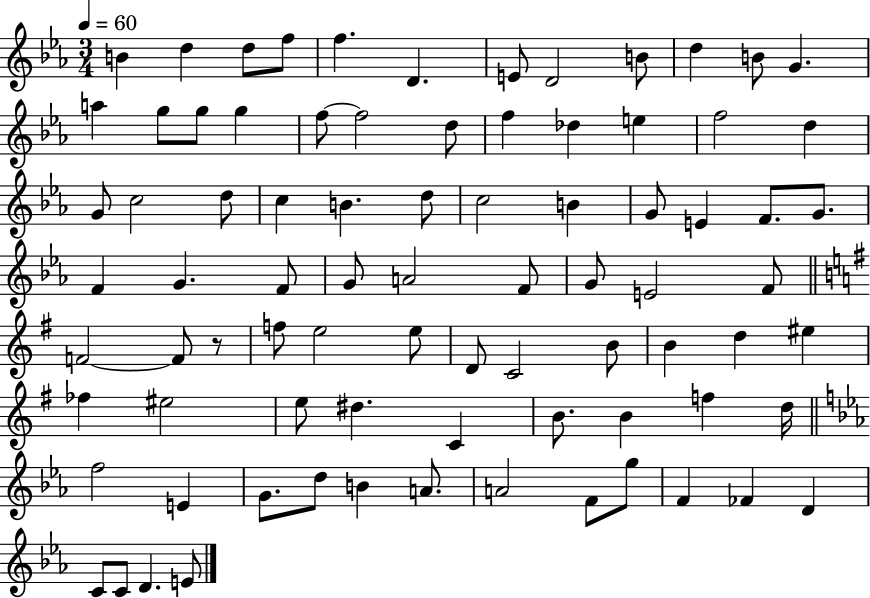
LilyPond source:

{
  \clef treble
  \numericTimeSignature
  \time 3/4
  \key ees \major
  \tempo 4 = 60
  b'4 d''4 d''8 f''8 | f''4. d'4. | e'8 d'2 b'8 | d''4 b'8 g'4. | \break a''4 g''8 g''8 g''4 | f''8~ f''2 d''8 | f''4 des''4 e''4 | f''2 d''4 | \break g'8 c''2 d''8 | c''4 b'4. d''8 | c''2 b'4 | g'8 e'4 f'8. g'8. | \break f'4 g'4. f'8 | g'8 a'2 f'8 | g'8 e'2 f'8 | \bar "||" \break \key e \minor f'2~ f'8 r8 | f''8 e''2 e''8 | d'8 c'2 b'8 | b'4 d''4 eis''4 | \break fes''4 eis''2 | e''8 dis''4. c'4 | b'8. b'4 f''4 d''16 | \bar "||" \break \key c \minor f''2 e'4 | g'8. d''8 b'4 a'8. | a'2 f'8 g''8 | f'4 fes'4 d'4 | \break c'8 c'8 d'4. e'8 | \bar "|."
}